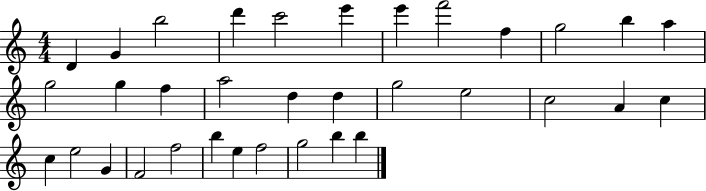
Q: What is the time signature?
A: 4/4